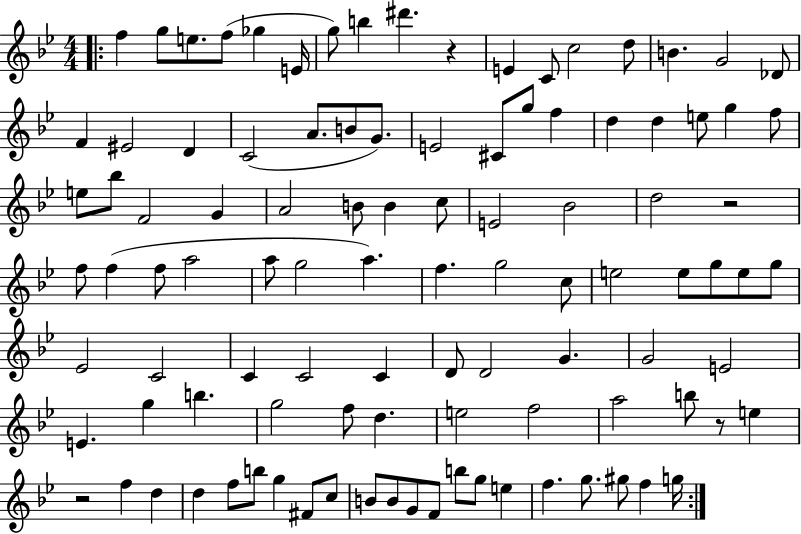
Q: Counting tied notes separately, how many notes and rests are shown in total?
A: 103